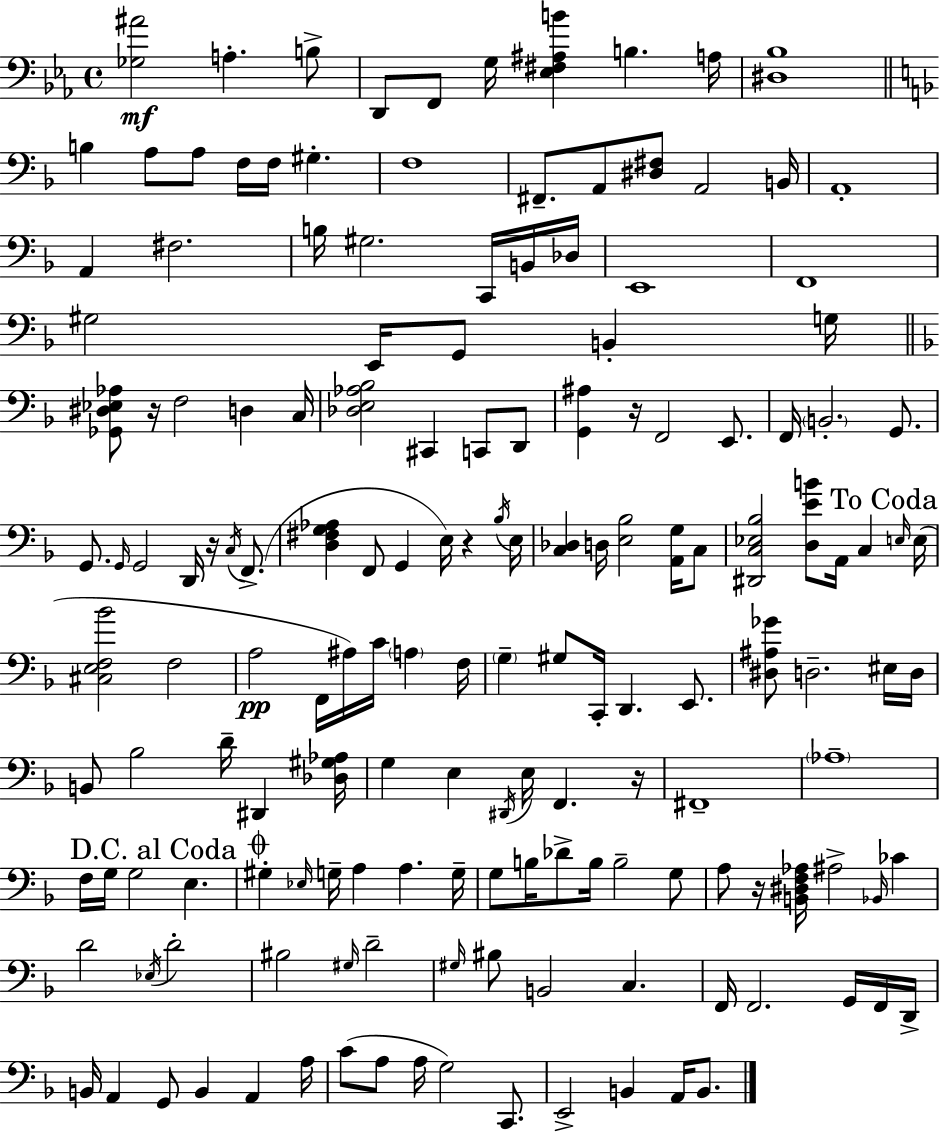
X:1
T:
M:C
L:1/8
K:Cm clef=bass
!mf![_G,^A]4 .=A,3 !accent!=B, | D,, F,, G,/2 [E,^F,^A,=B]2 =B,3 =A,/2 | [^D,B,]8 ||
K:F clef=bass
=B,2 A, A, F,/2 F,/2 .^G,3 | F,8 | !tenuto!^F,,3/2 A,, [^D,^F,] A,,4 =B,,/2 | .A,,8 |
A,,2 ^F,6 | =B,/2 ^G,6 C,,/2 =B,,/2 _D,/2 | E,,8 | F,,8 |
^G,4 E,,/2 =G,, .=B,,2 =G,/2 ||
K:F clef=bass
[_G,,^D,_E,_A,] z/2 F,4 =D,2 C,/2 | [_D,E,_A,B,]4 ^C,,2 =C,, =D,, | [G,,^A,]2 z/2 F,,4 E,,3/2 | F,,/2 .=B,,6 G,,3/2 |
G,,3/2 {G,,/2} G,,4 D,,/2 z/2 {/C,/2} (!accent!F,,3/2 | [D,^F,G,_A,]2 =F,, G,,2 E,/2) z2 {/B,/2} E,/2 | [C,_D,]2 =D,/2 [E,B,]4 [A,,G,]/2 C, | [^D,,C,_E,B,]4 [=D,=E=B] A,,/2 C,2 {=E,/2} (=E,/2 "^To Coda"|
[^C,E,F,B]4 F,4 | !pp!A,4 F,,/2 ^A,/2) C/2 =A,2 F,/2 | !tenuto!G,2 ^G, .C,,/2 D,,3 E,,3/2 | [^D,^A,_G] !tenuto!=D,6 ^E,/2 =D,/2 |
=B,, _B,4 !tenuto!D/2 ^D,,2 [_D,^G,_A,]/2 | G,2 E,2 {/^D,,/2} E,/2 F,,3 z/2 | !tenuto!^F,,8 | !tenuto!_A,8 |
F,/2 G,/2 G,4 E,3 "^D.C. al Coda"| !coda!.^G,2 {_E,/2} !tenuto!=G,/2 A,2 A,3 !tenuto!=G,/2 | G, =B,/2 !accent!_D =B,/2 !tenuto!=B,4 G, | A, z/2 [=B,,^D,F,_A,]/2 !accent!^A,4 {_B,,/2} _C2 |
D4 {/_E,/2} .D4 | ^B,4 {^G,/2} !tenuto!D4 | {^G,/2} ^B, =B,,4 C,3 | F,,/2 F,,6 G,,/2 F,,/2 !accent!D,,/2 |
=B,,/2 A,,2 G,, =B,,2 A,,2 A,/2 | (C A, A,/2 G,4) C,,3/2 | !accent!E,,4 =B,,2 A,,/2 =B,,3/2 |]